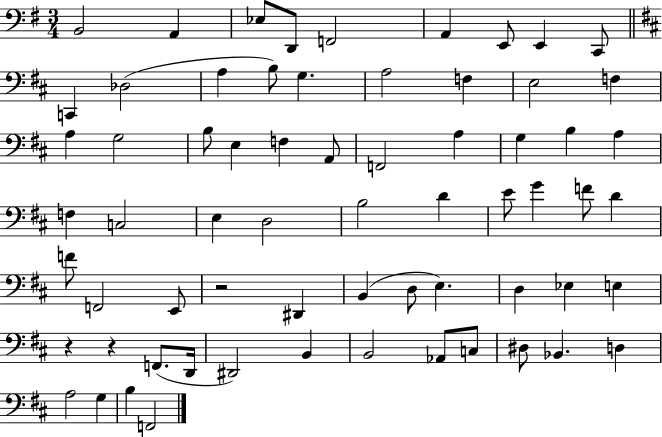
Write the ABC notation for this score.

X:1
T:
M:3/4
L:1/8
K:G clef=bass
B,,4 A,,2 | _E, D,, =F,,4 | A,,2 E,, E,,2 C,, ||
K:D clef=bass
=C,,2 (_D,4 | A,2 B,) G,3 | A,4 =F,2 | E,4 =F,2 |
A,2 G,4 | B, E,2 =F,2 A,, | =F,,4 A,2 | G,2 B,2 A,2 |
=F,2 =C,4 | E,2 D,4 | B,4 D2 | E G2 =F D2 |
=F =F,,4 E,, | z4 ^D,,2 | (B,,2 D, E,3) | D,2 _E,2 =E,2 |
z2 z2 (=F,,3/2 D,,/2 | ^D,,4) B,,2 | B,,4 _A,, =C, | ^D, _B,,3 =D,2 |
A,4 G,2 | B,2 =F,,4 |]